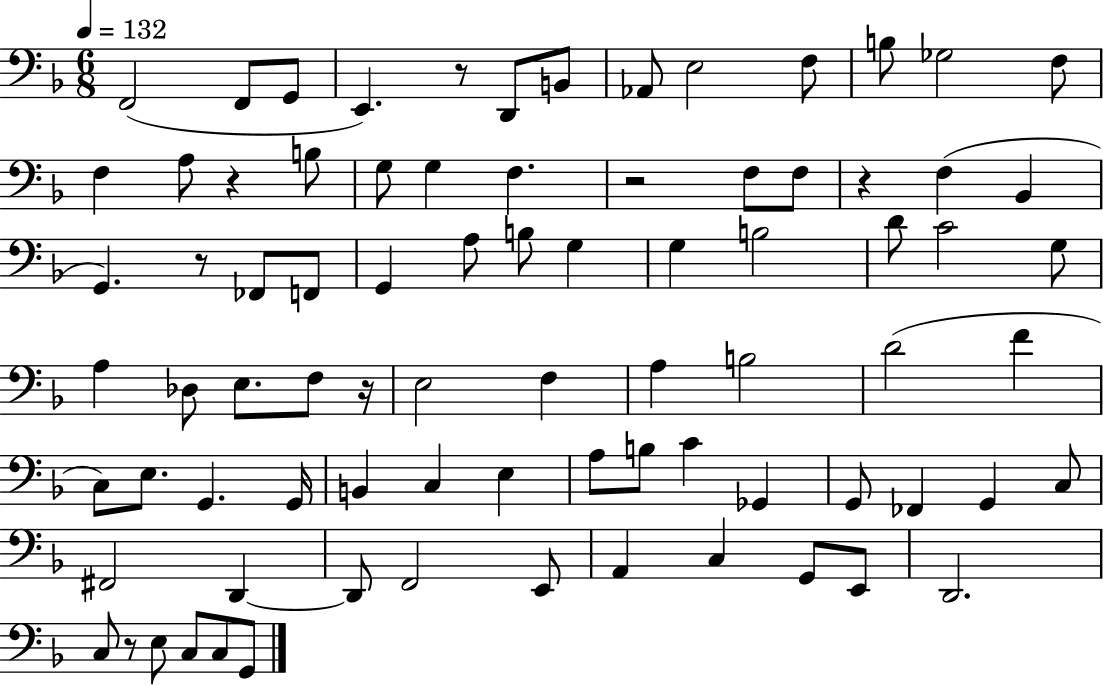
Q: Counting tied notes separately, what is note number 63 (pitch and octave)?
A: F2